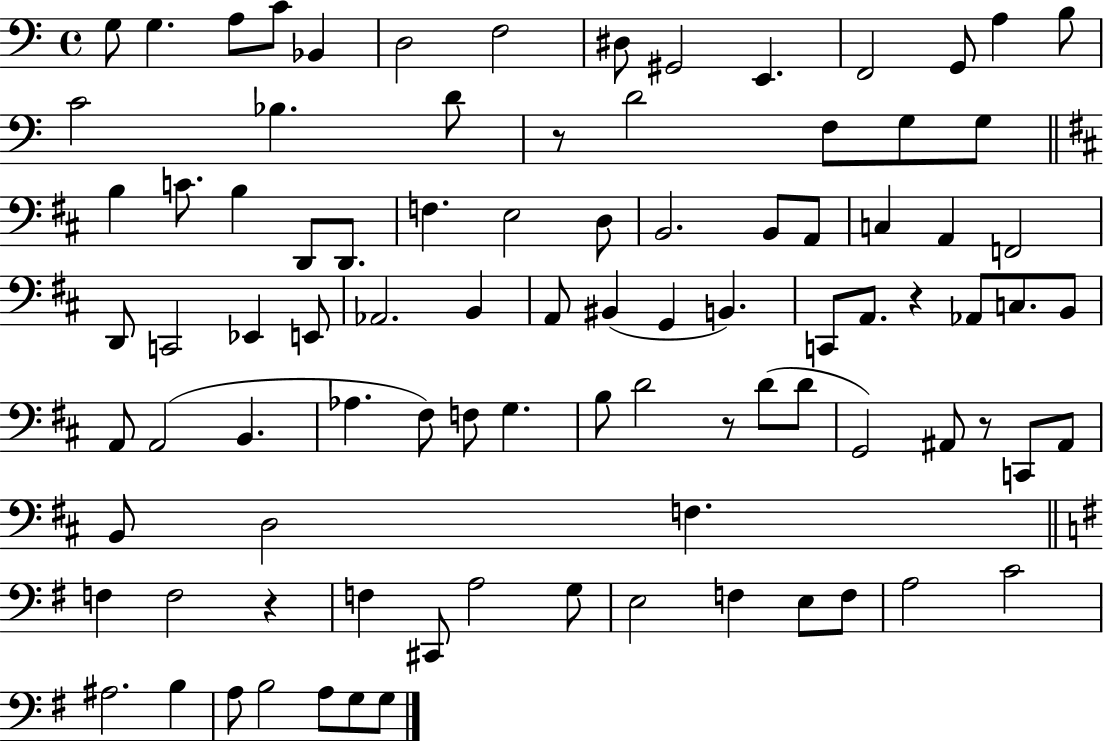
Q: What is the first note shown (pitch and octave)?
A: G3